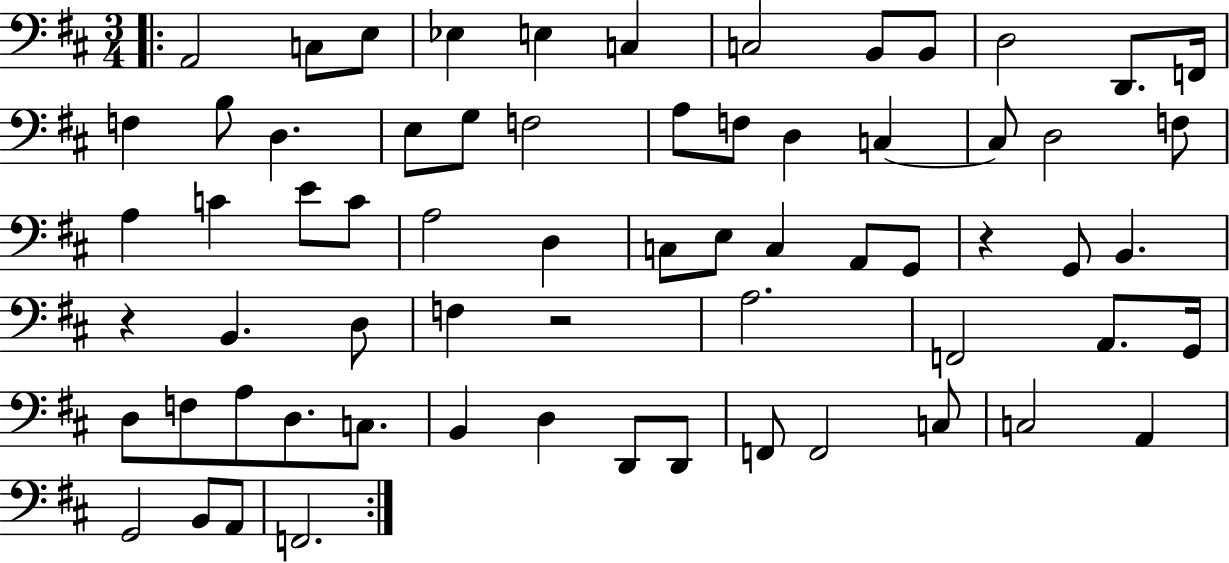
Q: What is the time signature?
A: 3/4